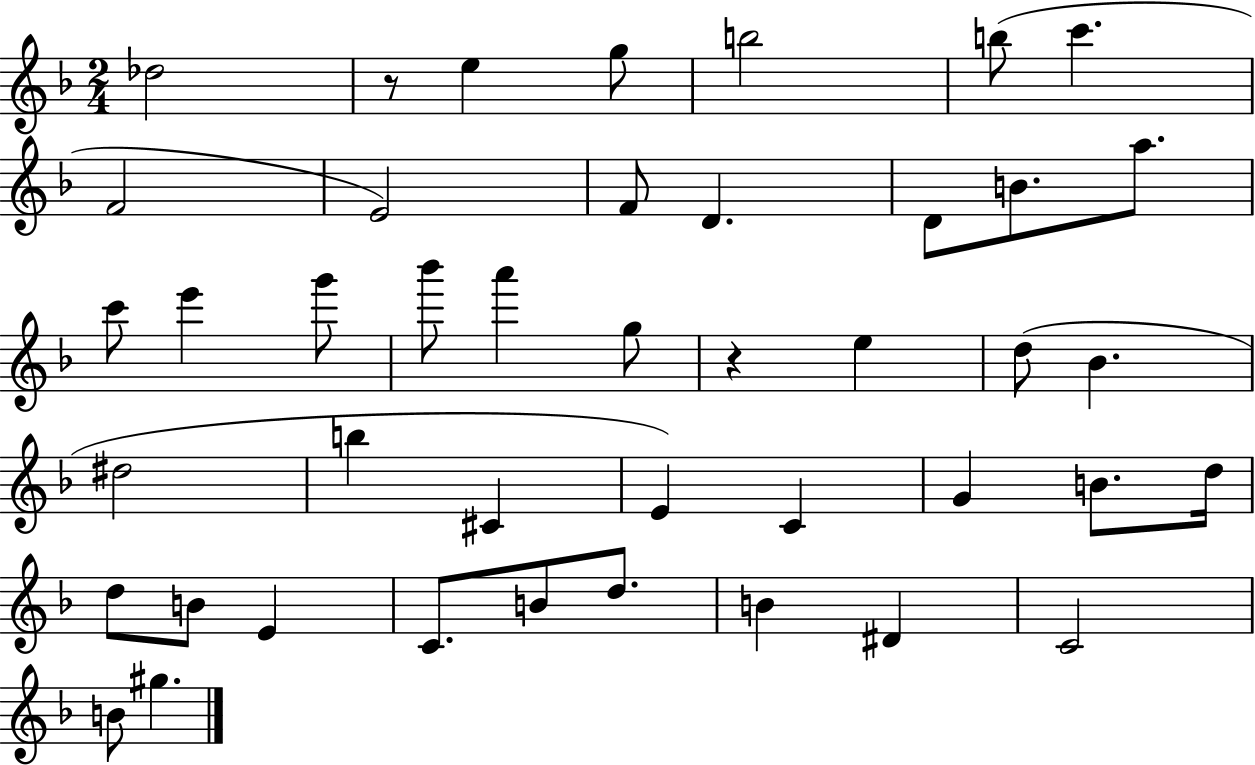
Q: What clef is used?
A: treble